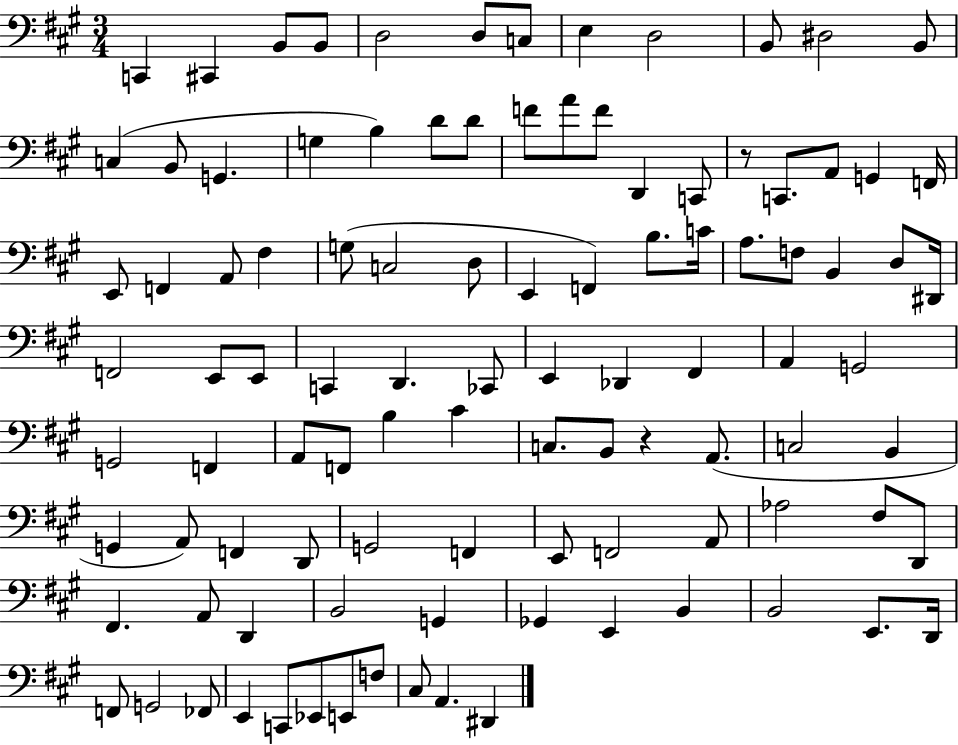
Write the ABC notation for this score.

X:1
T:
M:3/4
L:1/8
K:A clef=bass
=C,,2 ^C,,2 B,, B,, | D,4 D, =C, | E,2 D,4 | B,, ^D,4 B,, |
(=C,2 B,, =G,,3 | =G,2 B,2) D D | =F A =F D,,2 =C,, | z =C,,3/2 A,, =G,,2 =F,,/2 |
E,, =F,,2 A,, ^F,2 | (=G, =C,4 D, | E,,2 =F,,2) B,3/2 =C/2 | A,3/2 =F, B,,2 D, ^D,,/2 |
=F,,4 E,, E,, | =C,,2 D,,3 _C,, | E,,2 _D,,2 F,,2 | A,,2 =G,,4 |
=G,,4 =F,,2 | A,, =F,, B,2 C2 | =C,3/2 B,, z2 (A,,3/2 | =C,4 B,,2 |
=G,,2 A,,) =F,,2 D,, | =G,,4 =F,,2 | E,, =F,,4 A,, | _A,4 F, D,, |
F,,3 A,, D,,2 | B,,4 =G,,2 | _G,,2 E,,2 B,,2 | B,,4 E,,3/2 D,,/2 |
=F,, =G,,4 _F,, | E,,2 =C,, _E,, =E,, =F, | C, A,,3 ^D,,2 |]